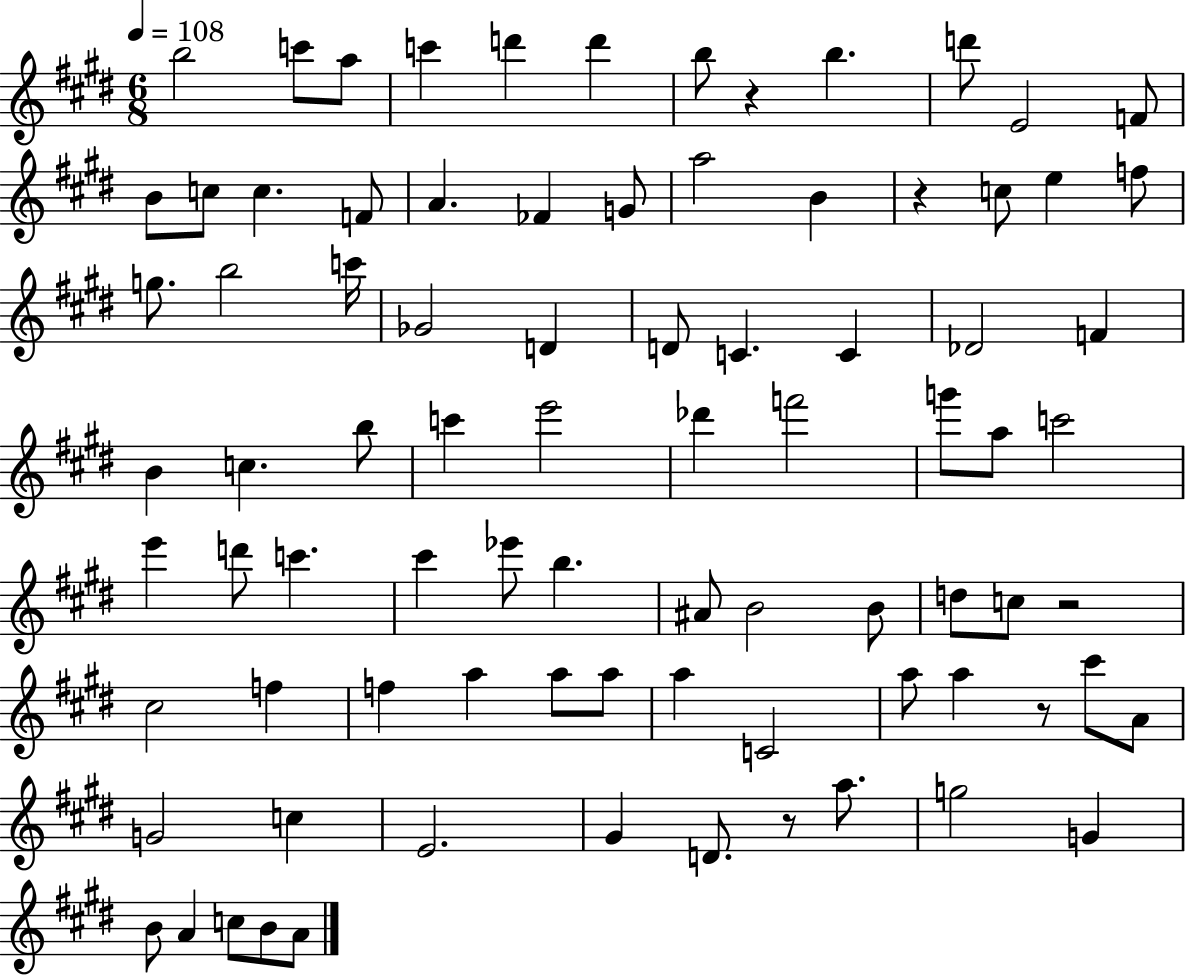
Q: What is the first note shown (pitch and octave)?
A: B5